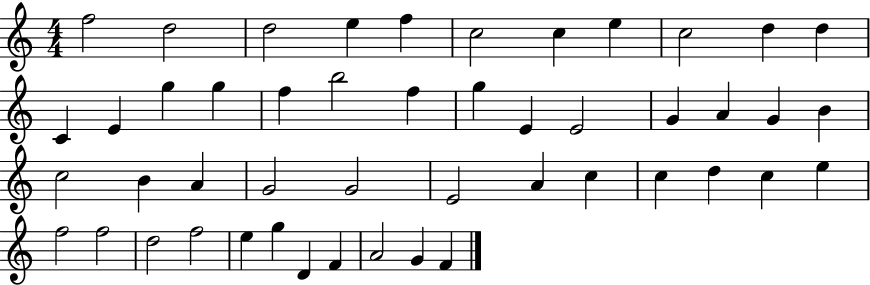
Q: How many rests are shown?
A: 0